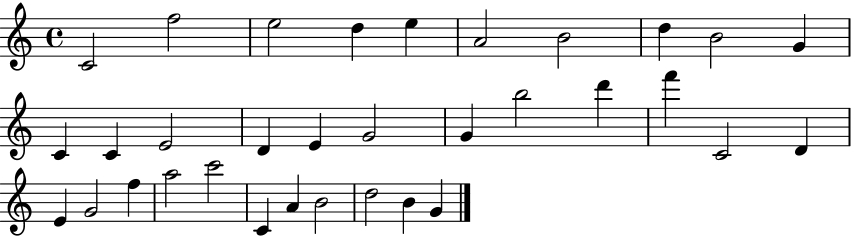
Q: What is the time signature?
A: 4/4